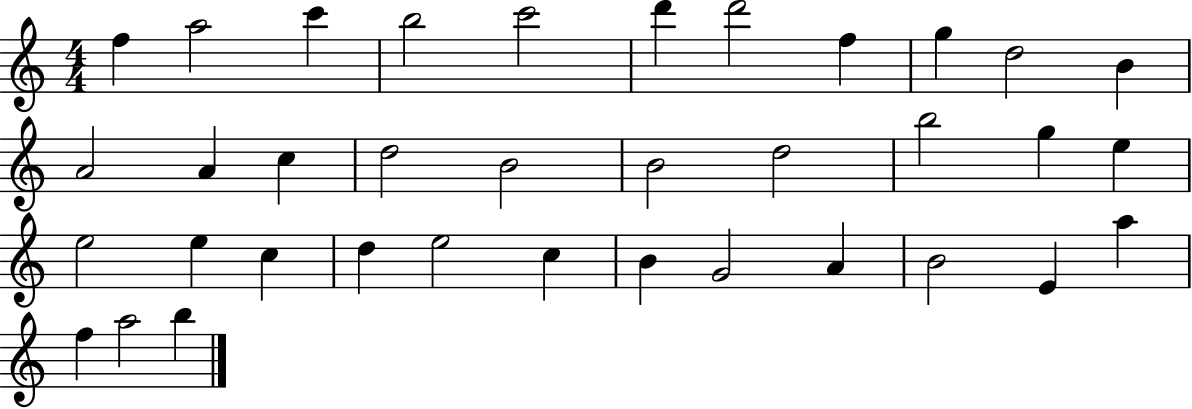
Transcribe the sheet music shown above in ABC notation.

X:1
T:
M:4/4
L:1/8
K:C
f2 a4 c'2 | b4 c'4 | d'2 d'4 f2 | g2 d4 B2 |
A4 A2 c2 | d4 B4 | B4 d4 | b4 g2 e2 |
e4 e2 c2 | d2 e4 c2 | B2 G4 A2 | B4 E2 a2 |
f2 a4 b2 |]